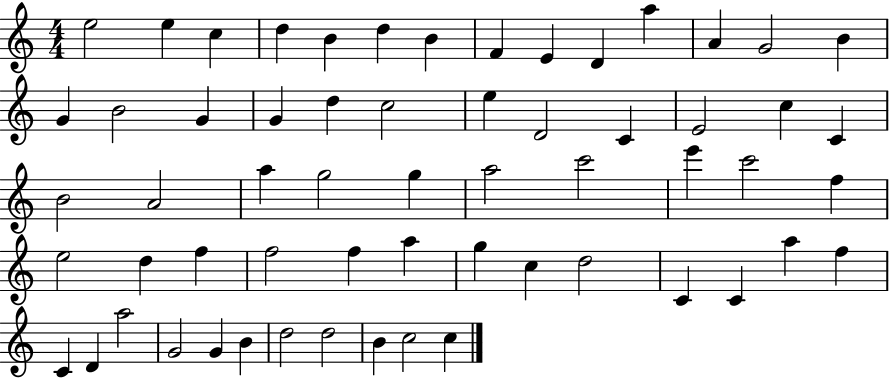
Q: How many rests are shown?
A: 0